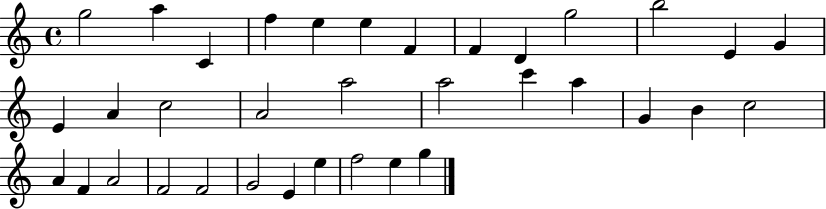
{
  \clef treble
  \time 4/4
  \defaultTimeSignature
  \key c \major
  g''2 a''4 c'4 | f''4 e''4 e''4 f'4 | f'4 d'4 g''2 | b''2 e'4 g'4 | \break e'4 a'4 c''2 | a'2 a''2 | a''2 c'''4 a''4 | g'4 b'4 c''2 | \break a'4 f'4 a'2 | f'2 f'2 | g'2 e'4 e''4 | f''2 e''4 g''4 | \break \bar "|."
}